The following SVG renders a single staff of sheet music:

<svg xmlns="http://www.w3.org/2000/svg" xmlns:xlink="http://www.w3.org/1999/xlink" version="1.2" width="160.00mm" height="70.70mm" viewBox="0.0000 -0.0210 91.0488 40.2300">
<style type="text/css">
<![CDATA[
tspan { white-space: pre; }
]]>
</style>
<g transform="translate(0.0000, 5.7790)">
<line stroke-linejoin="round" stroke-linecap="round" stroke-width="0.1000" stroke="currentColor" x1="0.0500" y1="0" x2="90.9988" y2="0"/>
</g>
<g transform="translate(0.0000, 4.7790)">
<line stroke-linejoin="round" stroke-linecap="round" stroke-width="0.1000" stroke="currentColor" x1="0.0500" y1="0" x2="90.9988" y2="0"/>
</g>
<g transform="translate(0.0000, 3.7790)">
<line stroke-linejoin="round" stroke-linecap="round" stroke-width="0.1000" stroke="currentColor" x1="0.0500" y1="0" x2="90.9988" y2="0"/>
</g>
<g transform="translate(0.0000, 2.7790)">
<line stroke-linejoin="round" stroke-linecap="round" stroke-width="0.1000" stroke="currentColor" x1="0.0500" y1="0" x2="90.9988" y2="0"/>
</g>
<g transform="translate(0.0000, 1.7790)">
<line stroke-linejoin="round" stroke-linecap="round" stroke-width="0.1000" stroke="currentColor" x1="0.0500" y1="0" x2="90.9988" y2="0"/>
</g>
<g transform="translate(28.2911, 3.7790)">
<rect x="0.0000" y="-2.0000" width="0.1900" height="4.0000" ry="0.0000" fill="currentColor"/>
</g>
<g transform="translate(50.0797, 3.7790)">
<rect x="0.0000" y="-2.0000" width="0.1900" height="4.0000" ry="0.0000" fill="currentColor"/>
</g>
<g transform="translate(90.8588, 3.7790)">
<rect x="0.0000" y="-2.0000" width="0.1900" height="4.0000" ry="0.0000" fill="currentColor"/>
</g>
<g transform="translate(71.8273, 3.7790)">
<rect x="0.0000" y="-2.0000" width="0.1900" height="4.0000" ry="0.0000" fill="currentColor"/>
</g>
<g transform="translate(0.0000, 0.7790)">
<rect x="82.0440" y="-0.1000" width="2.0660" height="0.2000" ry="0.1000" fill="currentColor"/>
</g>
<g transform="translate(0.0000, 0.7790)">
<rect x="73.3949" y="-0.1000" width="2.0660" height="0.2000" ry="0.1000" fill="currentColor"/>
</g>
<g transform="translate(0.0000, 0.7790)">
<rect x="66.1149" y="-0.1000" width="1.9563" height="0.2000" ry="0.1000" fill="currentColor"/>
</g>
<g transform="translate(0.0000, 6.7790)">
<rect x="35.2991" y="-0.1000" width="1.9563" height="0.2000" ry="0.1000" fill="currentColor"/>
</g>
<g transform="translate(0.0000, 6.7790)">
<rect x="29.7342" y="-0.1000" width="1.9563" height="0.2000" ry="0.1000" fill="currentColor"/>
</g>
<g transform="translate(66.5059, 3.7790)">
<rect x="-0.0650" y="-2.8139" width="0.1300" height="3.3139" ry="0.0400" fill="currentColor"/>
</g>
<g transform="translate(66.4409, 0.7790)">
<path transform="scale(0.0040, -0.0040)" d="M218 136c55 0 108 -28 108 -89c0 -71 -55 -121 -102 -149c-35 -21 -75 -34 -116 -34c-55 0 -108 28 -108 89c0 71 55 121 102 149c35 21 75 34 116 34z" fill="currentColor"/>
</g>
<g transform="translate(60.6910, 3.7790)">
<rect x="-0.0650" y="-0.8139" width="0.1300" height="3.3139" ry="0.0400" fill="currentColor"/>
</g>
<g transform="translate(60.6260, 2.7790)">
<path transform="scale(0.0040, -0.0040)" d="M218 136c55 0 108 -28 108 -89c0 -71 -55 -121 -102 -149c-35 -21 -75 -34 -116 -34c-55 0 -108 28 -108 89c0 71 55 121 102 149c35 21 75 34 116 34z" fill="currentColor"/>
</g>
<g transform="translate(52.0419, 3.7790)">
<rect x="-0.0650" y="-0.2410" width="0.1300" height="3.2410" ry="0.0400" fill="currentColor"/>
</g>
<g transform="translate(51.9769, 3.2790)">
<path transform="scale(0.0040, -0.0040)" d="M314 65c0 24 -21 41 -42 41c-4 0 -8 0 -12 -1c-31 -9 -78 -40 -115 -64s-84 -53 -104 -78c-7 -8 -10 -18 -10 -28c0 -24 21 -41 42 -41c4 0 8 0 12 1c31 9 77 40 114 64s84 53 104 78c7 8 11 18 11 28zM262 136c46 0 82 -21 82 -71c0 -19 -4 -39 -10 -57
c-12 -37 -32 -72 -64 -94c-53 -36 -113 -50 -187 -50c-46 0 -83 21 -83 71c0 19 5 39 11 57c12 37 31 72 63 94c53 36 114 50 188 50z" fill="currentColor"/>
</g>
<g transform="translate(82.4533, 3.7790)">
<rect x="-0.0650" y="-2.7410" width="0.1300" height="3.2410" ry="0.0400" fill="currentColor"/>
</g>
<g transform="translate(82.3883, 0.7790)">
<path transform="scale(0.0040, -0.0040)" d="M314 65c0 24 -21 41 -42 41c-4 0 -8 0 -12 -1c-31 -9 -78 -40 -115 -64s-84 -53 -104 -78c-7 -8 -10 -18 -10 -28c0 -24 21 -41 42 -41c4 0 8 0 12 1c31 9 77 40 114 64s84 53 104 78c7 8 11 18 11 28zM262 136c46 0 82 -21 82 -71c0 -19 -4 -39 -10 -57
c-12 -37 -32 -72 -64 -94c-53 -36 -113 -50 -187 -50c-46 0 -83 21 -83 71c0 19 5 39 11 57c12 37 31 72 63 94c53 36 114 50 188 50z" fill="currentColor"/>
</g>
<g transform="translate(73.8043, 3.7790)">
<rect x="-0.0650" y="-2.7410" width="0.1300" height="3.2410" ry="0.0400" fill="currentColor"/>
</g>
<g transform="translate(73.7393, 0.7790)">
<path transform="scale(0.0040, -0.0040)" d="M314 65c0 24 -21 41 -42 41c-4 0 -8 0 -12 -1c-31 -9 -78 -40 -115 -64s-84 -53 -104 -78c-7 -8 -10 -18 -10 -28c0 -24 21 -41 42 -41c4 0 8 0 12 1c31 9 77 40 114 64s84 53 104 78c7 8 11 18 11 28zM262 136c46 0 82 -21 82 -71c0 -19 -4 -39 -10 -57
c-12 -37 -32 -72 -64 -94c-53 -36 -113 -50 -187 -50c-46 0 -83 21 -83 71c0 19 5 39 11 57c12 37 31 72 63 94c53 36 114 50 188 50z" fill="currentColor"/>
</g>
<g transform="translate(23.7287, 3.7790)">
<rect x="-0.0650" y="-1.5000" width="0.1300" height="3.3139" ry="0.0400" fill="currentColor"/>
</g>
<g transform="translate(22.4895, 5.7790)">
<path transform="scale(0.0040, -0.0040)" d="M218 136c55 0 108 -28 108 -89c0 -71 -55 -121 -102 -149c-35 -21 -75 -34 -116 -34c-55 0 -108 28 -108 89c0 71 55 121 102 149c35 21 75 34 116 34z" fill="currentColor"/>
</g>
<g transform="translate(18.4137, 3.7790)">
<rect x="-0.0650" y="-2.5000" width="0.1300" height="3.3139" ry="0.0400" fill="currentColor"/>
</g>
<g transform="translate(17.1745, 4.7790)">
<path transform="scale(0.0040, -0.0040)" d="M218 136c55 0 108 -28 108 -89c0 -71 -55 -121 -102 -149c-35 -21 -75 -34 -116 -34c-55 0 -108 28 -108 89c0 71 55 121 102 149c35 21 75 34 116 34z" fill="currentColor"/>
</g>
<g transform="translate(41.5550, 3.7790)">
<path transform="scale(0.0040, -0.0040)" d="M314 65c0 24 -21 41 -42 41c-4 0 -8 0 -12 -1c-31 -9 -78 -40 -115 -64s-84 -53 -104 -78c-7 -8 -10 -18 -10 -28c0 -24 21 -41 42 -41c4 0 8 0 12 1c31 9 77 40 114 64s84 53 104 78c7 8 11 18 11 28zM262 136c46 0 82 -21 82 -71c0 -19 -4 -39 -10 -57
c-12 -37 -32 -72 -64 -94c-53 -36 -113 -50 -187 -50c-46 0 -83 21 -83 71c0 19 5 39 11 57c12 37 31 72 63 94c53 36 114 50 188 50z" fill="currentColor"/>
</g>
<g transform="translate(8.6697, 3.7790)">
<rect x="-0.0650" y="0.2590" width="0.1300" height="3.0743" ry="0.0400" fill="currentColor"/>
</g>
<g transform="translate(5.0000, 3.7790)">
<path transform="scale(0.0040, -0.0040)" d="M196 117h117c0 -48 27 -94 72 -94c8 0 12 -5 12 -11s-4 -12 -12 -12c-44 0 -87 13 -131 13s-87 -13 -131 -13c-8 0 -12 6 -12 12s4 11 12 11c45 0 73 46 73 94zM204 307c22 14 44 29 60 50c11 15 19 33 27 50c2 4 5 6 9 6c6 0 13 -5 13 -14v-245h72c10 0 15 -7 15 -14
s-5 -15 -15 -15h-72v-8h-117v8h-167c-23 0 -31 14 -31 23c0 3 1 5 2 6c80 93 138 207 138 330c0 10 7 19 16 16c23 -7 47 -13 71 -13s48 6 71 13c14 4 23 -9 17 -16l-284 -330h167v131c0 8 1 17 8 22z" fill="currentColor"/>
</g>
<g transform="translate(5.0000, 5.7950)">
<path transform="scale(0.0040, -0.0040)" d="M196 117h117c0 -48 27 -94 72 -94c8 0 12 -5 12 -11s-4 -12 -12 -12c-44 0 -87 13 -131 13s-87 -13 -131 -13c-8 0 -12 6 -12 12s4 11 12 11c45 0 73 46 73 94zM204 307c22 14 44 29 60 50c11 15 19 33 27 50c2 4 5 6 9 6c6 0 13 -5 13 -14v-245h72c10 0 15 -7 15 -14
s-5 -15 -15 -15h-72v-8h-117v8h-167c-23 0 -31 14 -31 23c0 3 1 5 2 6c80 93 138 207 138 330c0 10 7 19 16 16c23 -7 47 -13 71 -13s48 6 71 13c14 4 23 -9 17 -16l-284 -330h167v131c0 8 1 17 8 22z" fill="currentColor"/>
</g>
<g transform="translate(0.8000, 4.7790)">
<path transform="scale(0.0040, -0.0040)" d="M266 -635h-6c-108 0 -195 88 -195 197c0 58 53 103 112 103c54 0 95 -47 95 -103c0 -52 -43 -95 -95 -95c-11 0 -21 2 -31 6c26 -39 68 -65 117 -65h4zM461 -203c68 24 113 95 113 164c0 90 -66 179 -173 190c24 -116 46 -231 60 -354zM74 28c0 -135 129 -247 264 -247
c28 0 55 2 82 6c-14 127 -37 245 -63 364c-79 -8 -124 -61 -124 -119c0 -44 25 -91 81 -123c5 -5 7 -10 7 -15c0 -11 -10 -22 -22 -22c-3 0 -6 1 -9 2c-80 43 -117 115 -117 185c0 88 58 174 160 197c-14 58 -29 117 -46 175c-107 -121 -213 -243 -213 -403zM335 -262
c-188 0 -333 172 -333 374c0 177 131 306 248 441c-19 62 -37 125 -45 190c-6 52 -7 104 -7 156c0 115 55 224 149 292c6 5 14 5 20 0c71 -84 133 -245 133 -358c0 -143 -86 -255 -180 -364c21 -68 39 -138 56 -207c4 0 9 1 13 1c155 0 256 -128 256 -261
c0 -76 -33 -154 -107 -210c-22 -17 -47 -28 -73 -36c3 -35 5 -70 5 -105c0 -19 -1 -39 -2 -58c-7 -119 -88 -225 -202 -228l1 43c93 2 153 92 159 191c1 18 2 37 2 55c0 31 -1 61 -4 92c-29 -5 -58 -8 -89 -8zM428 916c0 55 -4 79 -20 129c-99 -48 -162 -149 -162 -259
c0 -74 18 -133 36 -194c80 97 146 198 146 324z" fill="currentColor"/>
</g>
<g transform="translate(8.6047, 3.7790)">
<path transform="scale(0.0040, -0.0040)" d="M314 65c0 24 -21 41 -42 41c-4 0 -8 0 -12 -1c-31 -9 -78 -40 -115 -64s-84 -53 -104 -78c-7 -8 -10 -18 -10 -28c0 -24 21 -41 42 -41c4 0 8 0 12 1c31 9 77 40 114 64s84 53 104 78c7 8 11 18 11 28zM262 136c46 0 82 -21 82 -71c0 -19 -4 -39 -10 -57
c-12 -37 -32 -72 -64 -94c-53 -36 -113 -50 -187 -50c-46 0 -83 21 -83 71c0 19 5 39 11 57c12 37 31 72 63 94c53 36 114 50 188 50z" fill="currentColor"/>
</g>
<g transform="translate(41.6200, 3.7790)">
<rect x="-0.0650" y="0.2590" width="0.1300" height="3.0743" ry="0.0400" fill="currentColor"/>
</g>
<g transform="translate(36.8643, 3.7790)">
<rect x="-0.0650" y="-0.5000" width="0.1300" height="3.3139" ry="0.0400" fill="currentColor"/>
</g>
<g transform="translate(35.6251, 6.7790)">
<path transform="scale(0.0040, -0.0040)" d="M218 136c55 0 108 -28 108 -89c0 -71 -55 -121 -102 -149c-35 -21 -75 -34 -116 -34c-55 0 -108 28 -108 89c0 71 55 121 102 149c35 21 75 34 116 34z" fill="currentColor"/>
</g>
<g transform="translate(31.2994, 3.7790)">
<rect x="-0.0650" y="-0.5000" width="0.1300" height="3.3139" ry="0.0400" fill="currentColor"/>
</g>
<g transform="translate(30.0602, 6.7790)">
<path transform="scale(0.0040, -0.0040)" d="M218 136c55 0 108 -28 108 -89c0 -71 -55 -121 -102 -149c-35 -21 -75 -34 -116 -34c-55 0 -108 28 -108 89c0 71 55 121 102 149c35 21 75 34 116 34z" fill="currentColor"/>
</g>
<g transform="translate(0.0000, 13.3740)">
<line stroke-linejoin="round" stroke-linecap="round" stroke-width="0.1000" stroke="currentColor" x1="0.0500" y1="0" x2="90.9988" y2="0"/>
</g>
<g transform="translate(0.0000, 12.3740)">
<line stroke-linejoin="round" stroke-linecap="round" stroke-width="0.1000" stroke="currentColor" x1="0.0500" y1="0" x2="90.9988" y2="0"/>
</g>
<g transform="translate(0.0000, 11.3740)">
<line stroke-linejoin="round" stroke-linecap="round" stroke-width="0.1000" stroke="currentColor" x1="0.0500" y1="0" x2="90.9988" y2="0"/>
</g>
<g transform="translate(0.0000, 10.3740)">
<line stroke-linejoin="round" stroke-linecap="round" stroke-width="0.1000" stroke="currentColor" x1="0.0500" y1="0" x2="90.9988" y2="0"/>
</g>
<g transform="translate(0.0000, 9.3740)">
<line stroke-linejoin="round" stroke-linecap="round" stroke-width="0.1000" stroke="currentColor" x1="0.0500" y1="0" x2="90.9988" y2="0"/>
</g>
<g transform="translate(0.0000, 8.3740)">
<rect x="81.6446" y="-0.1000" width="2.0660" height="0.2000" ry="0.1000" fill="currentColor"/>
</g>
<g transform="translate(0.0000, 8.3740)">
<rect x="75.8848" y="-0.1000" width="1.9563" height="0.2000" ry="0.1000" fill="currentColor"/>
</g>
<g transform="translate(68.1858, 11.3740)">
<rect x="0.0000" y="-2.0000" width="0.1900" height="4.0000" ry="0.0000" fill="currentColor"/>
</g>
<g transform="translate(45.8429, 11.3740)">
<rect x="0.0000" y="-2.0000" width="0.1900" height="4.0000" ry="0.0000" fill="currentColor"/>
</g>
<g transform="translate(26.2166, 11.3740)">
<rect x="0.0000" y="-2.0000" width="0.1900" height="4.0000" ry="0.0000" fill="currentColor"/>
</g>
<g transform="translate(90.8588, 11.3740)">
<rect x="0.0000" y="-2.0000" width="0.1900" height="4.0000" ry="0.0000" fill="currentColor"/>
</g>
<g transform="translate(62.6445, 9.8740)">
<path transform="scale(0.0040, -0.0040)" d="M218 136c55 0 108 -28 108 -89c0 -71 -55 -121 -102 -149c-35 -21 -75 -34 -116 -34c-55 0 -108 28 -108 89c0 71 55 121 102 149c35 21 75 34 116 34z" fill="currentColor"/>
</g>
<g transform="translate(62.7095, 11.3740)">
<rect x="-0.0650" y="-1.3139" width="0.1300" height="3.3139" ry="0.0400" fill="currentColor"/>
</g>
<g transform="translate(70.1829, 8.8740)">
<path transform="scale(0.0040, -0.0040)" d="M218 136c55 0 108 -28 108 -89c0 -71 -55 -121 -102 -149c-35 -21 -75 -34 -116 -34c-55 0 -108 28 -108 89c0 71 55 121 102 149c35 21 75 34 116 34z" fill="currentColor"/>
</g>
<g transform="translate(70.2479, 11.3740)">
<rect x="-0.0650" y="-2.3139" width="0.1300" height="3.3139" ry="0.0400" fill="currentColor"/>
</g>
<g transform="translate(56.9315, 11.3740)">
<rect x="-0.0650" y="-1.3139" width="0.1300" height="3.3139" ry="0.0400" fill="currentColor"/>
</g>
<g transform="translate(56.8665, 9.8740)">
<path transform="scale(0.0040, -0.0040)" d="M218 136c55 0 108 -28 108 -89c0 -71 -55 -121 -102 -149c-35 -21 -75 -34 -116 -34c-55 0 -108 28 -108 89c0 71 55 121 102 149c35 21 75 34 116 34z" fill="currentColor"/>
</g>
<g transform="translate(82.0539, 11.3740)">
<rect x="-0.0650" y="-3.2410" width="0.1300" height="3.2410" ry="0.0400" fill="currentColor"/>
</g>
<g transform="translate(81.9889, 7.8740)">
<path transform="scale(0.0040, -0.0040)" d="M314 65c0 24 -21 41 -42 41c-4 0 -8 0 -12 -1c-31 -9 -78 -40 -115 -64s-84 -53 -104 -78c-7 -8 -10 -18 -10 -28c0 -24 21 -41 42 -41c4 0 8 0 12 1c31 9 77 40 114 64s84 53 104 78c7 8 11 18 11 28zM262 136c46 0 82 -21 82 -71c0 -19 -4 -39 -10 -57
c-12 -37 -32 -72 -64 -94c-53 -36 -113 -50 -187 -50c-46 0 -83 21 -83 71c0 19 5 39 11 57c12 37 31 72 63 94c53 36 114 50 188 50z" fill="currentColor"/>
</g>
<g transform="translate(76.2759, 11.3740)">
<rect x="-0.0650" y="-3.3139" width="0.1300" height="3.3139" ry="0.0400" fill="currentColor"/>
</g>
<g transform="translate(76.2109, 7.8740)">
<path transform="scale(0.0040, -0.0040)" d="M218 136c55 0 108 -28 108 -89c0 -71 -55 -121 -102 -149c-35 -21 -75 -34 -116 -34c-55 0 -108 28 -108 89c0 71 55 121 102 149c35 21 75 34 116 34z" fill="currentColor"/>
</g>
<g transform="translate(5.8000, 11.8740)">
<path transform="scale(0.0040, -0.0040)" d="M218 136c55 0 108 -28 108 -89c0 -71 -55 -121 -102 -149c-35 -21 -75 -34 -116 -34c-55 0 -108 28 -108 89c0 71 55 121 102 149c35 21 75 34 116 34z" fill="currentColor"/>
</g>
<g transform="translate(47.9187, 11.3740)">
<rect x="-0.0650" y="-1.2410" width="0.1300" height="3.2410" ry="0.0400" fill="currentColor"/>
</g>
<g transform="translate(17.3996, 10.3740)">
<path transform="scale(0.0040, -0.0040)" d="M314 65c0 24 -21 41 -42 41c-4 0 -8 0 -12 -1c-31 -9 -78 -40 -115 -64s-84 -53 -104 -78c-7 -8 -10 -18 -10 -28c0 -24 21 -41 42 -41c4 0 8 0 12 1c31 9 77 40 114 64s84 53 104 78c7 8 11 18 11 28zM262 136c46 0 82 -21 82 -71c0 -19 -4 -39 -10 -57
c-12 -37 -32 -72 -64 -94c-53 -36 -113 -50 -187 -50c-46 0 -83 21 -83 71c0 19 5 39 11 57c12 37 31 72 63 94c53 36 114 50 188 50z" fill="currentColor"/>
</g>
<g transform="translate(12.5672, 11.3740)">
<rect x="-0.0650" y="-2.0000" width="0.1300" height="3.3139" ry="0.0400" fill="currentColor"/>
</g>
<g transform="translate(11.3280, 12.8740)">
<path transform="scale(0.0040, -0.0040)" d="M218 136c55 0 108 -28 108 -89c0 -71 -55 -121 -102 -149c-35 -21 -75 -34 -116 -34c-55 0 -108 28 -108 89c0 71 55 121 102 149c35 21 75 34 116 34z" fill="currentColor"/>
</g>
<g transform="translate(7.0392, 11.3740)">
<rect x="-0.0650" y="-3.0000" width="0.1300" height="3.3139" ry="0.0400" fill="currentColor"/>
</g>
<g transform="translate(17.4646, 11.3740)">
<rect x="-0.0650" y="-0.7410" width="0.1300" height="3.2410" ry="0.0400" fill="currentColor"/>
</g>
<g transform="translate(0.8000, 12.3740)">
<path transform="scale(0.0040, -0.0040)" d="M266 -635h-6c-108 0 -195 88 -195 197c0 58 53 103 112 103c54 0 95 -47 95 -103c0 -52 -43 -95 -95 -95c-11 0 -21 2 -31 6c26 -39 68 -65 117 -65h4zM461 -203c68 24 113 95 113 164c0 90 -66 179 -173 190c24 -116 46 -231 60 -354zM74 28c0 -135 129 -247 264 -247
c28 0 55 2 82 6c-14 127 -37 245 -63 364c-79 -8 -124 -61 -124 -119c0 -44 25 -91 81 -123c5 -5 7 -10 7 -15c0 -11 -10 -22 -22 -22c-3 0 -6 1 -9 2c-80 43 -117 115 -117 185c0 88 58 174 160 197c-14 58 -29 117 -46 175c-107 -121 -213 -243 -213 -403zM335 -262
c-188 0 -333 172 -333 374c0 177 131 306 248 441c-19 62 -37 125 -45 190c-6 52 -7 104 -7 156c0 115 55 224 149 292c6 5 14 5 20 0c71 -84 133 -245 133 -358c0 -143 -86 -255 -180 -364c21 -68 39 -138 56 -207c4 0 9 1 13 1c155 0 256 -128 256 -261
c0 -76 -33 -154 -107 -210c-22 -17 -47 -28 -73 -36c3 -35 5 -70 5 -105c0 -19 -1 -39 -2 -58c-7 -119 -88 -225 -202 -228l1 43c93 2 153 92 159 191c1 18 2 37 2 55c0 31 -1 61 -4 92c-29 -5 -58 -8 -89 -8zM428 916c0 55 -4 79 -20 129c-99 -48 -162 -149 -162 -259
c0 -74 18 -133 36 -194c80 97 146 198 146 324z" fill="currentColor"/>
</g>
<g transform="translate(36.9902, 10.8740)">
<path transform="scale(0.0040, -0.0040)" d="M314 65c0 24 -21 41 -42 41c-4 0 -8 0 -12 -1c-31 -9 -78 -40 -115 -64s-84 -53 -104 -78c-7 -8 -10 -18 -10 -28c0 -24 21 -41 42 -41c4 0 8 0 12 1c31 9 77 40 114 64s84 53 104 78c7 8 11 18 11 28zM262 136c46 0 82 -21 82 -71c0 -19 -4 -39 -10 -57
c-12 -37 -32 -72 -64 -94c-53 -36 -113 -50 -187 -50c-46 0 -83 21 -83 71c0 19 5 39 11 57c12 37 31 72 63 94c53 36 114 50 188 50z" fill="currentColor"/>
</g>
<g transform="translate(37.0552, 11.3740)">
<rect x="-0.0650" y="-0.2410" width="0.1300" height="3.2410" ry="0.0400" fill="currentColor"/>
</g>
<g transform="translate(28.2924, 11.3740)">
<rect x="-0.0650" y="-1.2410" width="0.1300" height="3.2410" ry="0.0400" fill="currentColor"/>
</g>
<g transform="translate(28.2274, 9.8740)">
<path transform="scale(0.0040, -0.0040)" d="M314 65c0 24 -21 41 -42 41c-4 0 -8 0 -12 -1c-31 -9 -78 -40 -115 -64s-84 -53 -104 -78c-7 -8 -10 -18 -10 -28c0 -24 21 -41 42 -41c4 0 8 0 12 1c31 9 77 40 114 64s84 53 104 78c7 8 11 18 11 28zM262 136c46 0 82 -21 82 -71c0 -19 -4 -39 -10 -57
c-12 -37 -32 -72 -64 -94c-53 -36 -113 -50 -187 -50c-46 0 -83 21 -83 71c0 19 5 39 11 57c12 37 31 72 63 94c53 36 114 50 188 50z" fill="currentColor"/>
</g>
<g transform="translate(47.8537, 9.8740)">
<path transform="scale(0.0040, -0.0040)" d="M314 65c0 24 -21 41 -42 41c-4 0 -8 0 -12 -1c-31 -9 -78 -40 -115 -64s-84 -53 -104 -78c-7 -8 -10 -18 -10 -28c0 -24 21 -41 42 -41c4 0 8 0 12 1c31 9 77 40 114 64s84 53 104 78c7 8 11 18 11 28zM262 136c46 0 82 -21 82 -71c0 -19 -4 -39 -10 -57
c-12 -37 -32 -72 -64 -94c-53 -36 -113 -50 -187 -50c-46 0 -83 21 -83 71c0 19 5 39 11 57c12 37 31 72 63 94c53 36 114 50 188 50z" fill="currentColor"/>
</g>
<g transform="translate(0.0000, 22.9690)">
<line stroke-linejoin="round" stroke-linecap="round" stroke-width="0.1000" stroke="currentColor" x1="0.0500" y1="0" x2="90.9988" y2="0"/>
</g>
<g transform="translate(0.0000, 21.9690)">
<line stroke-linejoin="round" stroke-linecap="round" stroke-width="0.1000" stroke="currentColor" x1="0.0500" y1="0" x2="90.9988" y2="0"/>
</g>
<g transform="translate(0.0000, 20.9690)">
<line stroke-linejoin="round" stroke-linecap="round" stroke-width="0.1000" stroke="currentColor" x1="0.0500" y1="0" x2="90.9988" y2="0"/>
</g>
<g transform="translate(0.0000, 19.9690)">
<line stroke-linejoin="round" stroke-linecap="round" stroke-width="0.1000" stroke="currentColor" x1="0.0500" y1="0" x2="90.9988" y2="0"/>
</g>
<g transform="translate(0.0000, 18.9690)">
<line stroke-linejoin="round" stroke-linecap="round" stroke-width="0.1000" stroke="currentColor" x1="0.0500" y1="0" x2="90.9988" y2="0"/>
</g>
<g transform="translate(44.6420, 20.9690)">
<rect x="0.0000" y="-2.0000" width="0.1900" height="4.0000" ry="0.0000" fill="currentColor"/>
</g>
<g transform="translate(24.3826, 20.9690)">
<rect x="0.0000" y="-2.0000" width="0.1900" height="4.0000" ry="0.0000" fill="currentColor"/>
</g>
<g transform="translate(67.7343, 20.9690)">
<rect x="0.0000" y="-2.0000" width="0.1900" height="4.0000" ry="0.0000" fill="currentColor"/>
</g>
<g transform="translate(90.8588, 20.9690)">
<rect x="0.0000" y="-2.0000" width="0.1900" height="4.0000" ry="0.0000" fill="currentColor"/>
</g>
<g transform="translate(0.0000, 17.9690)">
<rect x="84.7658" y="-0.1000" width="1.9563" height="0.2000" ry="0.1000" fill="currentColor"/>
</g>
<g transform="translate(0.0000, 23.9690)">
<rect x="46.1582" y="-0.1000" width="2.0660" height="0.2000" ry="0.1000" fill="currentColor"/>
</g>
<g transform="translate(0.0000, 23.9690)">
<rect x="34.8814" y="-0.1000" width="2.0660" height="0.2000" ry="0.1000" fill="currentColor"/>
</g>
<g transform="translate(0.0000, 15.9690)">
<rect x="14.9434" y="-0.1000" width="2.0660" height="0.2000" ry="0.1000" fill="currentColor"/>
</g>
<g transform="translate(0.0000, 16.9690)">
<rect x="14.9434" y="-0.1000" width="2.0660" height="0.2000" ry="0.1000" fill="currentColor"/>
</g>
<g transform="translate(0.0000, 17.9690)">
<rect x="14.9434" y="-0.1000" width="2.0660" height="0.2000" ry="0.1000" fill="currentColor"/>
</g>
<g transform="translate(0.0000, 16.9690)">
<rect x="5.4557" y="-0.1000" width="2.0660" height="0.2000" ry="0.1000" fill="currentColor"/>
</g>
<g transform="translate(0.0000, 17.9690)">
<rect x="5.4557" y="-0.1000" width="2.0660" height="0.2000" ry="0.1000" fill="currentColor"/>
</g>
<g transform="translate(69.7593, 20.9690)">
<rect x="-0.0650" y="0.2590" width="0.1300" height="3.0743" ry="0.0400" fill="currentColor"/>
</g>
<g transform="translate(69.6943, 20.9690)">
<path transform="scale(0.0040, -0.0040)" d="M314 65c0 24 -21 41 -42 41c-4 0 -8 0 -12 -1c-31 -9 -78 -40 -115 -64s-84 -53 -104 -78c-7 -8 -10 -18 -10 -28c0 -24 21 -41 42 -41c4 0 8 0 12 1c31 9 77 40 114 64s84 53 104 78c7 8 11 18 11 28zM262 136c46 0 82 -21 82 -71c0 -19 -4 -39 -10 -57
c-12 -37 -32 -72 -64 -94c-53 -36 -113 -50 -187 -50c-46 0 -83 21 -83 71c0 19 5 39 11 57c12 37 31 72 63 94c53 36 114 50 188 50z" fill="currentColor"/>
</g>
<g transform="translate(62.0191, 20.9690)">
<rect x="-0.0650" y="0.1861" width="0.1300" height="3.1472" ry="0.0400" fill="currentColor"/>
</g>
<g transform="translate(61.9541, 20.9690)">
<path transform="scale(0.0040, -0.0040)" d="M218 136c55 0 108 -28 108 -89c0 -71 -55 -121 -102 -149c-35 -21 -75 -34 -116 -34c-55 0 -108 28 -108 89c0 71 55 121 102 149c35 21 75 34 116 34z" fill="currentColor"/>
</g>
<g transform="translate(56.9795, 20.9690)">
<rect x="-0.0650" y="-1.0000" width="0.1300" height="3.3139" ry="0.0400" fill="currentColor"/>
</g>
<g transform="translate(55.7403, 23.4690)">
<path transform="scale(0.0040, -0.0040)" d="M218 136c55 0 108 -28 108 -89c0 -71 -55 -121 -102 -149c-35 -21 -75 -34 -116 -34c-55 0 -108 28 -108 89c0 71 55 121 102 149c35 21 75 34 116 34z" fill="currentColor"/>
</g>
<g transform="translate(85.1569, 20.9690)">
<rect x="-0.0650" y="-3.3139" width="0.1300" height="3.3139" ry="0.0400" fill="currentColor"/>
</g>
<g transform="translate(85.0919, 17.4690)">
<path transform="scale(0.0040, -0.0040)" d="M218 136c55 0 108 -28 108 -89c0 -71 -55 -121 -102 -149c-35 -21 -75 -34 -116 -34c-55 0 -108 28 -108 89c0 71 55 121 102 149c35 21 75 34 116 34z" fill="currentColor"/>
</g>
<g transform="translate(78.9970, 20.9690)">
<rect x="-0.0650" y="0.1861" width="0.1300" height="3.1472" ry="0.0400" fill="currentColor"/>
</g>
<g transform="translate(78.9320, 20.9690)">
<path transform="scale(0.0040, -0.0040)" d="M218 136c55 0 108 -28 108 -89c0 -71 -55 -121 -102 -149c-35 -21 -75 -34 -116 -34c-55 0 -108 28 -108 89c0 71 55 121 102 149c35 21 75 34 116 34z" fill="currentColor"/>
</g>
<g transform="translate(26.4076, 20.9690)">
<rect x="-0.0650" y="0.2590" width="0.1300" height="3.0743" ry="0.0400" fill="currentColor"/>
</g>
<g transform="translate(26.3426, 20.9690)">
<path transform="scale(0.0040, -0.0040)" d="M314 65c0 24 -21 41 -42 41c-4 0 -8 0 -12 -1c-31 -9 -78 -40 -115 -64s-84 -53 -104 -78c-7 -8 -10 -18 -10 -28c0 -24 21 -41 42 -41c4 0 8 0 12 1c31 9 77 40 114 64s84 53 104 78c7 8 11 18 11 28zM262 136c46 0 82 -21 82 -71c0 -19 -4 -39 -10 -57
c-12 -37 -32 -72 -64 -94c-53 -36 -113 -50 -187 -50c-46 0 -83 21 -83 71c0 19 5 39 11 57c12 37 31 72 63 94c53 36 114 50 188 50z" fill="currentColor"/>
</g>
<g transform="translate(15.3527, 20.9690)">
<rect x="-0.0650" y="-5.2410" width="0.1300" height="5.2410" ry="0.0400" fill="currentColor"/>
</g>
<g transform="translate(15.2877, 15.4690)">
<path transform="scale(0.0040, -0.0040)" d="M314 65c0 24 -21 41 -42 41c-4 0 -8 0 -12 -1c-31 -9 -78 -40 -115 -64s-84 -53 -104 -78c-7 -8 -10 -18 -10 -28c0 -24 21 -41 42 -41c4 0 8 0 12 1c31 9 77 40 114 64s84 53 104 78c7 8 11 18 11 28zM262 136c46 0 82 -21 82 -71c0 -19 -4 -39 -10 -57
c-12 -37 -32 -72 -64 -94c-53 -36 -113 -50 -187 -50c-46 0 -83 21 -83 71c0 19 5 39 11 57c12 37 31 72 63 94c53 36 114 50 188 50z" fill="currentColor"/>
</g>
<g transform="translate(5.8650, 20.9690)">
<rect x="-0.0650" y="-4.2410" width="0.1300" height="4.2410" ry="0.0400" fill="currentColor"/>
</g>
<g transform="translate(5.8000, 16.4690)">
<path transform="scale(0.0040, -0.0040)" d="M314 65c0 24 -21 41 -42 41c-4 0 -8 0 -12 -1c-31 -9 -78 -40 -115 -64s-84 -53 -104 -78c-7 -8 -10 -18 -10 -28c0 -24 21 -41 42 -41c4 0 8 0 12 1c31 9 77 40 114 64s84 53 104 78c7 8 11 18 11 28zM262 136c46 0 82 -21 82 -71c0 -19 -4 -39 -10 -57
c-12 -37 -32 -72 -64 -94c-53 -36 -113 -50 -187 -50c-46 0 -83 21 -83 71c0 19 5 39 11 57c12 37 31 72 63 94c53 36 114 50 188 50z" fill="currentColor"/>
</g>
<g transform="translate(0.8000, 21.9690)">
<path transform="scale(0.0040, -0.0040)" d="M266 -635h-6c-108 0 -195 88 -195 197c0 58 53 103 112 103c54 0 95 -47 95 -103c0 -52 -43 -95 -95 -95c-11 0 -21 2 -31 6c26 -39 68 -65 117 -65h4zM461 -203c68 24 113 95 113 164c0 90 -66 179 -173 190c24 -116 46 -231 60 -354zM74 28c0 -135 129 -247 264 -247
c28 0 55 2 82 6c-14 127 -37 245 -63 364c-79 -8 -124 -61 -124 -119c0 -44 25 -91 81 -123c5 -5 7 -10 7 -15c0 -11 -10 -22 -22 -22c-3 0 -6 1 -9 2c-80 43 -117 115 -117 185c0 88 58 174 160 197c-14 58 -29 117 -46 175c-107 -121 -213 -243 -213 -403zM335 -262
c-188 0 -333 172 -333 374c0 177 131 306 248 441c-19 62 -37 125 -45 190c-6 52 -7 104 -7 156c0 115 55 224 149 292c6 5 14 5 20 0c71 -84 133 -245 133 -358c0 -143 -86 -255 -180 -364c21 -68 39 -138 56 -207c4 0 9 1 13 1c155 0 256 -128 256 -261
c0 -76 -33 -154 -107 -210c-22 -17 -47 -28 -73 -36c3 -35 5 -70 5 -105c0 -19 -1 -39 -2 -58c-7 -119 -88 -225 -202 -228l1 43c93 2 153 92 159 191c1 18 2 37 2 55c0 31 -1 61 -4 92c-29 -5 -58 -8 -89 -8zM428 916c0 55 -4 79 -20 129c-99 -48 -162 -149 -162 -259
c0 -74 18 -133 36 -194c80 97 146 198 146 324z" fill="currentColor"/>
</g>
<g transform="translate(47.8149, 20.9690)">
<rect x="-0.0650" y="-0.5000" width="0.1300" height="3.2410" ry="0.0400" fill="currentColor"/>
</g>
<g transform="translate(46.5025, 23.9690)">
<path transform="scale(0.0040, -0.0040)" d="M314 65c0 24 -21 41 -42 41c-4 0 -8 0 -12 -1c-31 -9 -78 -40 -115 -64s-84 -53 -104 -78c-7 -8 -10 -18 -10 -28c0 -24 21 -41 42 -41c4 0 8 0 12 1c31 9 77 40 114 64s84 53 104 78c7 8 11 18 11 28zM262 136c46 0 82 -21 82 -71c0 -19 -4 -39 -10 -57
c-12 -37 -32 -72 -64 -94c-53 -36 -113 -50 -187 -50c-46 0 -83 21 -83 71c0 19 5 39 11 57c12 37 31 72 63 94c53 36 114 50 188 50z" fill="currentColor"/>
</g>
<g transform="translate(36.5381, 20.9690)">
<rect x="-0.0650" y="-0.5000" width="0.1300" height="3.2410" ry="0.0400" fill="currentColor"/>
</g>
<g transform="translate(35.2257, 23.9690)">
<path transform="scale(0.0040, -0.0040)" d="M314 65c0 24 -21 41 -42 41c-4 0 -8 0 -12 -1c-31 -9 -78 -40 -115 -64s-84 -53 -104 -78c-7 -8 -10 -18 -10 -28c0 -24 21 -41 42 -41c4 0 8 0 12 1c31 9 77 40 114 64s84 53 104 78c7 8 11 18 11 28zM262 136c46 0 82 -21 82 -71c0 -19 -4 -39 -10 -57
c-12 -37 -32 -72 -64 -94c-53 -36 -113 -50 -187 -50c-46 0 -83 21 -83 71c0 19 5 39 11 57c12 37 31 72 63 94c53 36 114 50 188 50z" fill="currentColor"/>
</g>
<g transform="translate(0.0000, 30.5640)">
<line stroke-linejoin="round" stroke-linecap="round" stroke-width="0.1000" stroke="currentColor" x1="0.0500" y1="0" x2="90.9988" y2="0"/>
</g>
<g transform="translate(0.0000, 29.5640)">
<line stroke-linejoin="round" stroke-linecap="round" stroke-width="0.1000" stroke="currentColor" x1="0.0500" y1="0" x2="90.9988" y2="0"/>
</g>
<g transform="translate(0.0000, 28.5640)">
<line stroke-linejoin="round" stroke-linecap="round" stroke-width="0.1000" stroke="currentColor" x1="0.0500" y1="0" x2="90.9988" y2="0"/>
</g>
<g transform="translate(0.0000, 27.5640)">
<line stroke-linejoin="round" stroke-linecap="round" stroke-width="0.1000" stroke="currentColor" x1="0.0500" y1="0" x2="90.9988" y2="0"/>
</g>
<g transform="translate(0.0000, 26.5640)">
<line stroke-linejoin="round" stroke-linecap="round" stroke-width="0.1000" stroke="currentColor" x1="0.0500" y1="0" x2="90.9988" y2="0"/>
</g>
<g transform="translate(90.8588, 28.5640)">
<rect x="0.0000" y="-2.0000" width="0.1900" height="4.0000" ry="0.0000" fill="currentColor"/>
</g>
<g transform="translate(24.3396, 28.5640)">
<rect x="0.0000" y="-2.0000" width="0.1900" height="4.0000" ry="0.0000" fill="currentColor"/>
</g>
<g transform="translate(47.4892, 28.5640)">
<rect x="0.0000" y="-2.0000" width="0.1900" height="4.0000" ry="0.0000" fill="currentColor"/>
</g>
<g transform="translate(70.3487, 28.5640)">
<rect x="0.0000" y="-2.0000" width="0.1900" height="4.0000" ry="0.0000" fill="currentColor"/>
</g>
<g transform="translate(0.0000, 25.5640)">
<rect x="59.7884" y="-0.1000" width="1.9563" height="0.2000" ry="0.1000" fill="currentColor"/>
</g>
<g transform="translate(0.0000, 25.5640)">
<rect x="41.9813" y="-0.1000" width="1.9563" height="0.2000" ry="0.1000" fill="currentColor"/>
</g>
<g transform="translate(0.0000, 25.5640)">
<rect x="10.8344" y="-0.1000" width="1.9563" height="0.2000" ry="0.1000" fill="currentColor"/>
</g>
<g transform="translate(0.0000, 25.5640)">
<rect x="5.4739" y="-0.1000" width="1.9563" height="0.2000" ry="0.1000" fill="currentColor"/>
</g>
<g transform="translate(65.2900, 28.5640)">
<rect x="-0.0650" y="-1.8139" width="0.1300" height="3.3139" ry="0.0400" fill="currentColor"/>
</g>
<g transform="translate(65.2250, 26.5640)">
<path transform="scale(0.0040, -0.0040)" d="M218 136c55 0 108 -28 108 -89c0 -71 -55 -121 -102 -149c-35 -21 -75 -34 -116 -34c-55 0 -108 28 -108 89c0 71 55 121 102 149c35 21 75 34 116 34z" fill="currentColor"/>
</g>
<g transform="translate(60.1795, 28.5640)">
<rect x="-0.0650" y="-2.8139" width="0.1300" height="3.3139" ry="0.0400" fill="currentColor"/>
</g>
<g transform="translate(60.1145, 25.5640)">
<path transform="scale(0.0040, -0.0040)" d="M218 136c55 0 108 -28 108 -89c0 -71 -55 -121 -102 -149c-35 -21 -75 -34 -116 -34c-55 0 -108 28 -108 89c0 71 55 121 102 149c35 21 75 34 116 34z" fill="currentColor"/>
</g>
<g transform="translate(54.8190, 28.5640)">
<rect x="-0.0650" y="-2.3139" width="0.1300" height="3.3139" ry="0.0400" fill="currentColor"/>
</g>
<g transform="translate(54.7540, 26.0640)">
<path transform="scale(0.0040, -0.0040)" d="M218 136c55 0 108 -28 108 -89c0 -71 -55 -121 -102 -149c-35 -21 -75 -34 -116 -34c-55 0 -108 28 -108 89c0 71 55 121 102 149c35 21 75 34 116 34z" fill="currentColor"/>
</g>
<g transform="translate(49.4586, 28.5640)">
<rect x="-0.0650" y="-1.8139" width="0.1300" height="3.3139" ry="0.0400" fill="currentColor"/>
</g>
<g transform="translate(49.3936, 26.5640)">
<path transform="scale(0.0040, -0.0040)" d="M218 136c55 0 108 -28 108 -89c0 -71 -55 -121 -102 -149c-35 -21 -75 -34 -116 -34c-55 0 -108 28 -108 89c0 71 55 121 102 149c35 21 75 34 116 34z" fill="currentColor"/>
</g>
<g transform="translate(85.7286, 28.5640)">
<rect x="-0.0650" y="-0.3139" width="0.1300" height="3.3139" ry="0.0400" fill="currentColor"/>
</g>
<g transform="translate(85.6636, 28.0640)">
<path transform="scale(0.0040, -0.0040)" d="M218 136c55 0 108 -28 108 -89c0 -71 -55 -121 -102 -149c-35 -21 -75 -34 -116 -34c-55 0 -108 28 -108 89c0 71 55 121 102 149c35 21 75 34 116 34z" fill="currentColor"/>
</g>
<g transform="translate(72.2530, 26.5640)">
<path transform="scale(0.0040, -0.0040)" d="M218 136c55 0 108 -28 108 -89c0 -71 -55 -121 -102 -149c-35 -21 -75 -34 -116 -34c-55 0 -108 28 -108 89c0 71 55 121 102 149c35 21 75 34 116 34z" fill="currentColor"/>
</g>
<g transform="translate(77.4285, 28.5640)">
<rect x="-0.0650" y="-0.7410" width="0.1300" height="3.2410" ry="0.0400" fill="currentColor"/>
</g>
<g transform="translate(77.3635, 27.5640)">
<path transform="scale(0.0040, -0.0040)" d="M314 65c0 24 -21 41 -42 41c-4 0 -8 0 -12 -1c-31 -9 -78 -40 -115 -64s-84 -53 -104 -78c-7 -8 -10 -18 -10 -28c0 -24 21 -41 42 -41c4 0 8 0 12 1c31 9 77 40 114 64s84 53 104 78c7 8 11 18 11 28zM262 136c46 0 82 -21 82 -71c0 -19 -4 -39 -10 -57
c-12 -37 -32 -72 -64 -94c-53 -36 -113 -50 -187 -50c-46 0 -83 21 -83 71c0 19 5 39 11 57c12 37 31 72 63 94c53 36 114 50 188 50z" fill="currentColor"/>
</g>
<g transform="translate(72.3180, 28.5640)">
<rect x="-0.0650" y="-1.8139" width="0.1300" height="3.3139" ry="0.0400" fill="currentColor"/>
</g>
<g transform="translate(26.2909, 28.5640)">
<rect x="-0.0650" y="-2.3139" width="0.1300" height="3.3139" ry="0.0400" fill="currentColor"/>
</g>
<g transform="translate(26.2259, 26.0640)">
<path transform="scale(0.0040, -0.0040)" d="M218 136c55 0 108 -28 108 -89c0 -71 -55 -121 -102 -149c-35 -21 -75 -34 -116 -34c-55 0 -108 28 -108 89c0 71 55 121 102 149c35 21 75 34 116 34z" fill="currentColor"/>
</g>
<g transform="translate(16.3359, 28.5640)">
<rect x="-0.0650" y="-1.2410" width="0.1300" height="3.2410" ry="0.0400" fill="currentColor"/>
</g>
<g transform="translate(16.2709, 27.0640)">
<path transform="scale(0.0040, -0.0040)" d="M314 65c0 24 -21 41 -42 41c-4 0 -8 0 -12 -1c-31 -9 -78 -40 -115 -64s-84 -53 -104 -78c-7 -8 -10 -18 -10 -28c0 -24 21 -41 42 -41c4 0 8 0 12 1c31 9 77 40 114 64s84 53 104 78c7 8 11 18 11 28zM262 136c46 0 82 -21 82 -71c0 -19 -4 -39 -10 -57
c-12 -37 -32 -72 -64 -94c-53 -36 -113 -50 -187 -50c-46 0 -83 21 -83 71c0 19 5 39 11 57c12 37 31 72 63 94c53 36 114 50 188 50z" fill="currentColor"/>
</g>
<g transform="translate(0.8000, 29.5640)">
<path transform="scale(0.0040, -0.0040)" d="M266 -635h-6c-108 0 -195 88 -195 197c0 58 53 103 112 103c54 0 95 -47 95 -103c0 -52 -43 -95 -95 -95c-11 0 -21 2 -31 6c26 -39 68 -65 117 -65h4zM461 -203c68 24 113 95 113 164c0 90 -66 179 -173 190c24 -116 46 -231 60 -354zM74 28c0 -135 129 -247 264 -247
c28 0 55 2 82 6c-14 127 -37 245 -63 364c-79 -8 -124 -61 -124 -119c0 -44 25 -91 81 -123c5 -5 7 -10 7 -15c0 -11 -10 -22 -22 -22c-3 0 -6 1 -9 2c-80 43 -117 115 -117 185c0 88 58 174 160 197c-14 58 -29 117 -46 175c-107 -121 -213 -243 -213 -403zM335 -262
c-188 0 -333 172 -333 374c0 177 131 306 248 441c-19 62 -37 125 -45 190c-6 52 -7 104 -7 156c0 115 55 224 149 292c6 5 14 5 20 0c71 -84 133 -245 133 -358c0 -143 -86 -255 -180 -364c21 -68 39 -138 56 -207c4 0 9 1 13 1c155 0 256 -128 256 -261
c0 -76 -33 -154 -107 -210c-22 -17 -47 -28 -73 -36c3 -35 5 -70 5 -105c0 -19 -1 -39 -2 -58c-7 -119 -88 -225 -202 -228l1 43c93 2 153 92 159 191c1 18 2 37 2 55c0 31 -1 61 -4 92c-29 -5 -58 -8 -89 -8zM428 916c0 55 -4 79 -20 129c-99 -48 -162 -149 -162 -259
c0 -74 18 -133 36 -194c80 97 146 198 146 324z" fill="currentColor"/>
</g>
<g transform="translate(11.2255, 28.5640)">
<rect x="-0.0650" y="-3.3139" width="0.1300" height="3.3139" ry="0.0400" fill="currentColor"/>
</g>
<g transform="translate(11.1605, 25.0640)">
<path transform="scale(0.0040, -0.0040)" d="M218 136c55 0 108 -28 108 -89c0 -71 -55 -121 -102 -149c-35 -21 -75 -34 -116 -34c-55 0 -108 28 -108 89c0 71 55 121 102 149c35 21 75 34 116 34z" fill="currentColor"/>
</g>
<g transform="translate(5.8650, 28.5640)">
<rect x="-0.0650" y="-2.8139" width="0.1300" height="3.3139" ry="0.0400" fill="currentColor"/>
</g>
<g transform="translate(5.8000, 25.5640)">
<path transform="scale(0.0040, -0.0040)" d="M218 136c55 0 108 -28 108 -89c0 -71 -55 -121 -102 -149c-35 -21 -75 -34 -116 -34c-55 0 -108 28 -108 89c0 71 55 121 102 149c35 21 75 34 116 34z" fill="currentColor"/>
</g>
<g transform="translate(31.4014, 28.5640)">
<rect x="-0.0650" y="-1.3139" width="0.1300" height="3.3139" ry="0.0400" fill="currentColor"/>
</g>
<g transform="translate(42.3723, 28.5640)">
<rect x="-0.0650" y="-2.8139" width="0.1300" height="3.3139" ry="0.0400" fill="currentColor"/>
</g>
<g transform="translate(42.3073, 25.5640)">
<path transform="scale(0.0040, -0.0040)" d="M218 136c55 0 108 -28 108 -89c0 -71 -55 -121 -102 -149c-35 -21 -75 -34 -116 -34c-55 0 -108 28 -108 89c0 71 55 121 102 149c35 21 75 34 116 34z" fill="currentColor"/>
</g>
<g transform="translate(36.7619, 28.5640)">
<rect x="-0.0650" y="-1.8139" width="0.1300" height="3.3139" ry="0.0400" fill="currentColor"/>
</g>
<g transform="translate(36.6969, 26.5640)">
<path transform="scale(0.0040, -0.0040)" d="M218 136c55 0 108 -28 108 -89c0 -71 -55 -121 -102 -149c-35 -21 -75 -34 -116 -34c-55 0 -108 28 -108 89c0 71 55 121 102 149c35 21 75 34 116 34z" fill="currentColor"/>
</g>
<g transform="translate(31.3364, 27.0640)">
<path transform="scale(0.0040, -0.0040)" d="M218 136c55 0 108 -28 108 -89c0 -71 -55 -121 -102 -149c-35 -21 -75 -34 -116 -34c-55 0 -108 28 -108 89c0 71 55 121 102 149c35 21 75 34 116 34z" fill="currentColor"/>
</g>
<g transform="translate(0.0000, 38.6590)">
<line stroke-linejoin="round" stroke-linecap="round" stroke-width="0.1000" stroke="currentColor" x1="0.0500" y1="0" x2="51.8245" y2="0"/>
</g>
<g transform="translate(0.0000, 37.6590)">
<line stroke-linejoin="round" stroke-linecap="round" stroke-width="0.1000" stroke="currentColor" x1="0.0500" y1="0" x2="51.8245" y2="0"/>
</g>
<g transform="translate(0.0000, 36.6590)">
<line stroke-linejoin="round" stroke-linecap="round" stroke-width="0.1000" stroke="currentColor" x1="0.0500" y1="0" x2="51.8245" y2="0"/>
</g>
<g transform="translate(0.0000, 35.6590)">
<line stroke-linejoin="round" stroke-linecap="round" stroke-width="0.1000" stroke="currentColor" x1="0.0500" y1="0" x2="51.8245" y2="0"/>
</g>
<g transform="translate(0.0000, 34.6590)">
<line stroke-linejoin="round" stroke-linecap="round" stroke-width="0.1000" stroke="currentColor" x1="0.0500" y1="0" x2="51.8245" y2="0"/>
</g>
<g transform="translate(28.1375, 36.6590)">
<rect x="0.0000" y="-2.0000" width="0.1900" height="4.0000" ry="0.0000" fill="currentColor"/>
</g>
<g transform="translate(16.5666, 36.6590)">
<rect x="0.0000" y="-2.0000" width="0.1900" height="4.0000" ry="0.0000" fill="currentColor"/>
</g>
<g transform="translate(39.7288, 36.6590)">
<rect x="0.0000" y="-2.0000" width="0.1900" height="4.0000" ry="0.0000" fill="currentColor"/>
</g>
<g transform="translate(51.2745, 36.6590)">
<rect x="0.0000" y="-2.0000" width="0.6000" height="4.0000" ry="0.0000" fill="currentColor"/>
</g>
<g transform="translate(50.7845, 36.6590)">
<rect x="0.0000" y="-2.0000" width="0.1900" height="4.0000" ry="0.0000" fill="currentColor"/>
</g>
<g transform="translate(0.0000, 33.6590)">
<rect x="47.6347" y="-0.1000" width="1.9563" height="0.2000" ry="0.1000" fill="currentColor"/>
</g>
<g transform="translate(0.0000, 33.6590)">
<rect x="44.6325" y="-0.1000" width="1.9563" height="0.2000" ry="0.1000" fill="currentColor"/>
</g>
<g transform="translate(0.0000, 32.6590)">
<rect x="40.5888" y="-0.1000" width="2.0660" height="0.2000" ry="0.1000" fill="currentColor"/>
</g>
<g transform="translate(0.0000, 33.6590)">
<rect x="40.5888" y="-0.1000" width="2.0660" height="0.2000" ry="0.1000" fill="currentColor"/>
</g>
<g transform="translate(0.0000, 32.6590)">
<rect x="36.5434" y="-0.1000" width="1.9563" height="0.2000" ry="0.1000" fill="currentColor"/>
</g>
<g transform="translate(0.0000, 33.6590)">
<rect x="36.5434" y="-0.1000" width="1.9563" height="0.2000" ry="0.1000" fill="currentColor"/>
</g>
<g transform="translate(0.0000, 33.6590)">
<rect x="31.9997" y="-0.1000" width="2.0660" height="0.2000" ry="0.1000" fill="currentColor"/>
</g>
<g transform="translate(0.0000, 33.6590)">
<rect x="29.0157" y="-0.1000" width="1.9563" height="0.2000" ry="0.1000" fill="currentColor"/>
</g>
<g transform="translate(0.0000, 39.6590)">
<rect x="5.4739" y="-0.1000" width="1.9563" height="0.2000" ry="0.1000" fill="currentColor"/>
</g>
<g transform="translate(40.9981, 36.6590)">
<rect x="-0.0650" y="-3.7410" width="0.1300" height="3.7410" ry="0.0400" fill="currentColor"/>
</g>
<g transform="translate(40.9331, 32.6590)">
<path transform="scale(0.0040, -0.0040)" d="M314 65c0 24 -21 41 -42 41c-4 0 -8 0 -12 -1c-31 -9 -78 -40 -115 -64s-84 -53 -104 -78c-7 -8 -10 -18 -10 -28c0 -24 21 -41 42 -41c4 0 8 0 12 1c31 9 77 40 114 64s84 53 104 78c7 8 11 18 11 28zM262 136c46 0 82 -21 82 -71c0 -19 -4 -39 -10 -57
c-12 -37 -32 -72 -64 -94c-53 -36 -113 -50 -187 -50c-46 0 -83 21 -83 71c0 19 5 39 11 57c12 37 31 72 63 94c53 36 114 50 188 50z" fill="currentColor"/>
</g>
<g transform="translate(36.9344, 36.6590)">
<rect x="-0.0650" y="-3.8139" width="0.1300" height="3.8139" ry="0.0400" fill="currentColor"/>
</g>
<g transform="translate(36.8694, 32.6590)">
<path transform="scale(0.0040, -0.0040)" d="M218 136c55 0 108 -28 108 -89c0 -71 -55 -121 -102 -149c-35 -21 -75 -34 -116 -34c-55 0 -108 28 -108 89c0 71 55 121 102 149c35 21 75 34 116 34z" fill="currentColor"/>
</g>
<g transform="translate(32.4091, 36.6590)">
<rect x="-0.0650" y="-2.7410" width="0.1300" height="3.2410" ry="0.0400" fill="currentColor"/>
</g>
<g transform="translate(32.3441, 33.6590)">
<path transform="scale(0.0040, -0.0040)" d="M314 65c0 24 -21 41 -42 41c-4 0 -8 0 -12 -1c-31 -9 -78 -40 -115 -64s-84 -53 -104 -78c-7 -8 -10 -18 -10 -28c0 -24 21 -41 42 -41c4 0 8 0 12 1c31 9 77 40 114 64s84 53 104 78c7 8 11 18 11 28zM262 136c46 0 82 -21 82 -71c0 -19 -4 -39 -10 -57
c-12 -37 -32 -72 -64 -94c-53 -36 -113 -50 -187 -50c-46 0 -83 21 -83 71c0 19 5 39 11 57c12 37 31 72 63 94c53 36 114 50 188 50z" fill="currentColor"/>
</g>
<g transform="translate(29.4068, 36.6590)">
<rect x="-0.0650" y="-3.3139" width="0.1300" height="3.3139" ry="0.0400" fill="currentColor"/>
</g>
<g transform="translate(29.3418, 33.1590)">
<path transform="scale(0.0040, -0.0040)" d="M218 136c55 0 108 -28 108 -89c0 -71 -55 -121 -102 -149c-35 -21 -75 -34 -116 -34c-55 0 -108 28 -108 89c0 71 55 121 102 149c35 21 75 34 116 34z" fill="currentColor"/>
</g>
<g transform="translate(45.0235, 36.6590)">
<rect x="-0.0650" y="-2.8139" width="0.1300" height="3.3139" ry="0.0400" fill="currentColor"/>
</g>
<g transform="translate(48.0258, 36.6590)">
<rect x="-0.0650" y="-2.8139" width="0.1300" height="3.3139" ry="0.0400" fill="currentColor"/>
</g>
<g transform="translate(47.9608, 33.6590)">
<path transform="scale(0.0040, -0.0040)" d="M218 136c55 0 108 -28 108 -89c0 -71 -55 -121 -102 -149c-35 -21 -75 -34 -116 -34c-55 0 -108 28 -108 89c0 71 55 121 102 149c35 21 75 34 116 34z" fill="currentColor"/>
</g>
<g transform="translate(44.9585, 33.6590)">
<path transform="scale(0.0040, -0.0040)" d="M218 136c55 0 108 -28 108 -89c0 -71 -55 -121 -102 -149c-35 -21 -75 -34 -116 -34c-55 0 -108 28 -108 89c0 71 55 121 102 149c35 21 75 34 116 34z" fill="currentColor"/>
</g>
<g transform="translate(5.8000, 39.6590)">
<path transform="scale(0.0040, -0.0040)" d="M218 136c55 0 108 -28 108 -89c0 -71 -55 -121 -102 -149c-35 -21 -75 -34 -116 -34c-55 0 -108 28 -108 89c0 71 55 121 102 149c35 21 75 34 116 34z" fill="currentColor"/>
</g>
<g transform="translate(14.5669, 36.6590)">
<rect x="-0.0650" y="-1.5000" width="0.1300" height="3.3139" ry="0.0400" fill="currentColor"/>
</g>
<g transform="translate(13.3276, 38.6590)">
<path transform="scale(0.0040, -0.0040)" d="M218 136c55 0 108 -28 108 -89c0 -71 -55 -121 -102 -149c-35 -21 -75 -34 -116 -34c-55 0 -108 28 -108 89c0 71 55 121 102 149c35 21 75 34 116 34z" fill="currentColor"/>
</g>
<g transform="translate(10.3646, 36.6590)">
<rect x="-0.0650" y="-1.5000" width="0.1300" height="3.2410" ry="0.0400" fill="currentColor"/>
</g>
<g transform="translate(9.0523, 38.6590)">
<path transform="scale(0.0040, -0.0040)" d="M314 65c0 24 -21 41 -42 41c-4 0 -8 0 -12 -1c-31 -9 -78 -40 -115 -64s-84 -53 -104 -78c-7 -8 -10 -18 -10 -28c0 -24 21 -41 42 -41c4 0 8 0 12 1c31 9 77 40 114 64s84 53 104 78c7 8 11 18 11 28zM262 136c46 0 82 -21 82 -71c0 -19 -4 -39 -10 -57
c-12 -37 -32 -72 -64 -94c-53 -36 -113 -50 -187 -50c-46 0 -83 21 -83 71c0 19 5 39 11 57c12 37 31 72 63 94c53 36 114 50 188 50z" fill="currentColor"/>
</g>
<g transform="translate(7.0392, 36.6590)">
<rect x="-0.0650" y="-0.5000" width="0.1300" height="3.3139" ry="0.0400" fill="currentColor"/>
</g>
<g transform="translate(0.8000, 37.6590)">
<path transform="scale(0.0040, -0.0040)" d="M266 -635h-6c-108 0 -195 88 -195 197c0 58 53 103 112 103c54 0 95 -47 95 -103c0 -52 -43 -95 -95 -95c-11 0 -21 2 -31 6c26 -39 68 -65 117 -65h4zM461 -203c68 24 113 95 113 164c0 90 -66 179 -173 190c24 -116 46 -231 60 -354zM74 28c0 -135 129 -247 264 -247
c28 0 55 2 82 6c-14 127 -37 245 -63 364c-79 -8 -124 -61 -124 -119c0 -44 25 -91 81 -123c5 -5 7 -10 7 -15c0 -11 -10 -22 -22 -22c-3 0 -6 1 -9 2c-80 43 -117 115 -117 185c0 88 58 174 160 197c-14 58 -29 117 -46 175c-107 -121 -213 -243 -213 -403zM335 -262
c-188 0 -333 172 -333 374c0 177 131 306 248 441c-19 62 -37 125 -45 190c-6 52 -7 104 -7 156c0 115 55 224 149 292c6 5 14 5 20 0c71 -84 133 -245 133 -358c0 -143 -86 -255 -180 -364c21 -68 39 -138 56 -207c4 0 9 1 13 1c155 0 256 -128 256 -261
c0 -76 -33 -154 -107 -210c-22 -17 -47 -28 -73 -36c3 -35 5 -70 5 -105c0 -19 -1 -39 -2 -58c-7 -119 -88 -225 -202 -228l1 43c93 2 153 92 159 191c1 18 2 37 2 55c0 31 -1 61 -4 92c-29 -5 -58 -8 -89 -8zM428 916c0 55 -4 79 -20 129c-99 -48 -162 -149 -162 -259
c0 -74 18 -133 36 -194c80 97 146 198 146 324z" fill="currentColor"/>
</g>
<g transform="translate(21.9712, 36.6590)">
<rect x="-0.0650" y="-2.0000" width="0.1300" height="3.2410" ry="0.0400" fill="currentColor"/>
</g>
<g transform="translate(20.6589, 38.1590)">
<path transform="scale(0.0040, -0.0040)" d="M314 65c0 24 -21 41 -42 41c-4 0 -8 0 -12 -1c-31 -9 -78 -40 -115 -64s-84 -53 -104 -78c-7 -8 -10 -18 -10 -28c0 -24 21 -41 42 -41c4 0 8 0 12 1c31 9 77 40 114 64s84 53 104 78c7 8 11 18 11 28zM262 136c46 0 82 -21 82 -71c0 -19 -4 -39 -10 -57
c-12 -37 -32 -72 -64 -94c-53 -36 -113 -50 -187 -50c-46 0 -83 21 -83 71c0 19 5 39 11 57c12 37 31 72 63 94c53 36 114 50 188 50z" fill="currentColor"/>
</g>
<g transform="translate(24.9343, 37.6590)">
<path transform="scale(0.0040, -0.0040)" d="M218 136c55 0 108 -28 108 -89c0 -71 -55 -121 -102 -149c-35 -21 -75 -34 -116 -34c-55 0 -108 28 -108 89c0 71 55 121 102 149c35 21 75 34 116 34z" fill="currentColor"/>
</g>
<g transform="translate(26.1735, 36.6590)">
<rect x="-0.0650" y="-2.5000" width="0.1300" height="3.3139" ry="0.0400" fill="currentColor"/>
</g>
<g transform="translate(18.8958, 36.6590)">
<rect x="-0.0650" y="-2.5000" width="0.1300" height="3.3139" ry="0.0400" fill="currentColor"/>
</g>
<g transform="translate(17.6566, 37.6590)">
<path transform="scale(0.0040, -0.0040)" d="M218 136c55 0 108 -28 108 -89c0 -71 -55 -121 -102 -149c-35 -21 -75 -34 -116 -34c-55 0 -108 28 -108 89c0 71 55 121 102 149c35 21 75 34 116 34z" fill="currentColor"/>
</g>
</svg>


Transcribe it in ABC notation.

X:1
T:
M:4/4
L:1/8
K:C
B4 G2 E2 | C2 C2 B4 | c4 d2 a2 | a4 a4 |
A2 F2 d4 | e4 c4 | e4 e2 e2 | g2 b2 b4 |
d'4 f'4 | B4 C4 | C4 D2 B2 | B4 B2 b2 |
a2 b2 e4 | g2 e2 f2 a2 | f2 g2 a2 f2 | f2 d4 c2 |
C2 E4 E2 | G2 F4 G2 | b2 a4 c'2 | c'4 a2 a2 |]